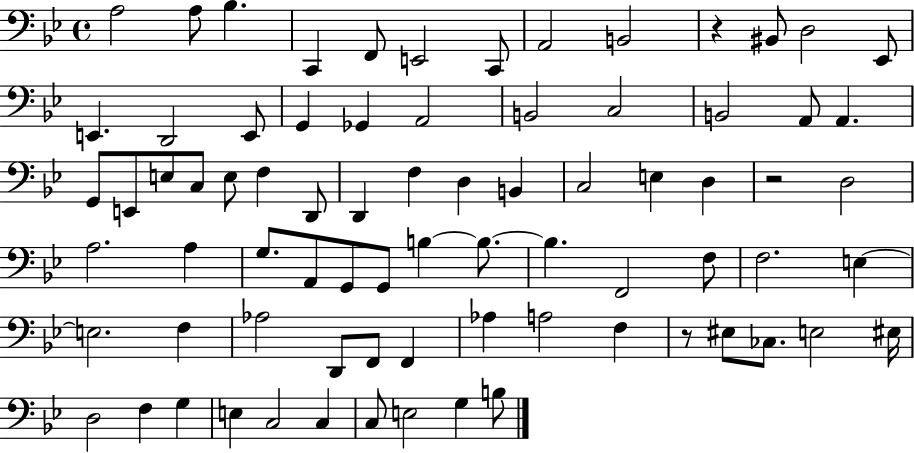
A3/h A3/e Bb3/q. C2/q F2/e E2/h C2/e A2/h B2/h R/q B#2/e D3/h Eb2/e E2/q. D2/h E2/e G2/q Gb2/q A2/h B2/h C3/h B2/h A2/e A2/q. G2/e E2/e E3/e C3/e E3/e F3/q D2/e D2/q F3/q D3/q B2/q C3/h E3/q D3/q R/h D3/h A3/h. A3/q G3/e. A2/e G2/e G2/e B3/q B3/e. B3/q. F2/h F3/e F3/h. E3/q E3/h. F3/q Ab3/h D2/e F2/e F2/q Ab3/q A3/h F3/q R/e E#3/e Cb3/e. E3/h E#3/s D3/h F3/q G3/q E3/q C3/h C3/q C3/e E3/h G3/q B3/e